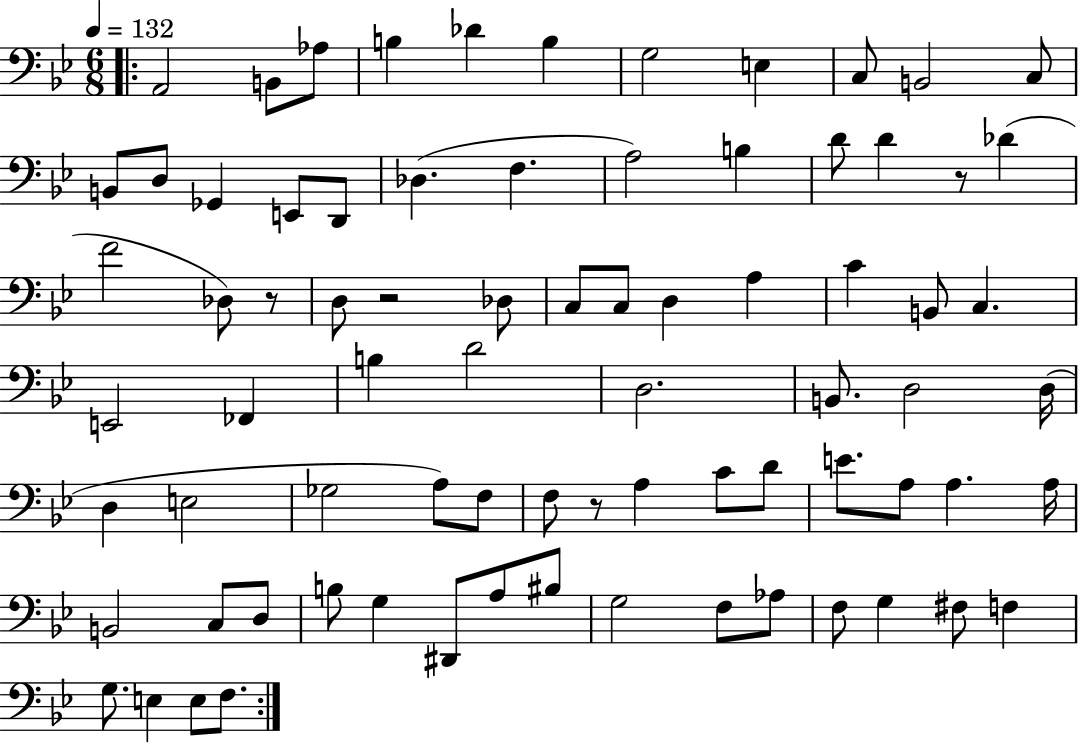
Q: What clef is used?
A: bass